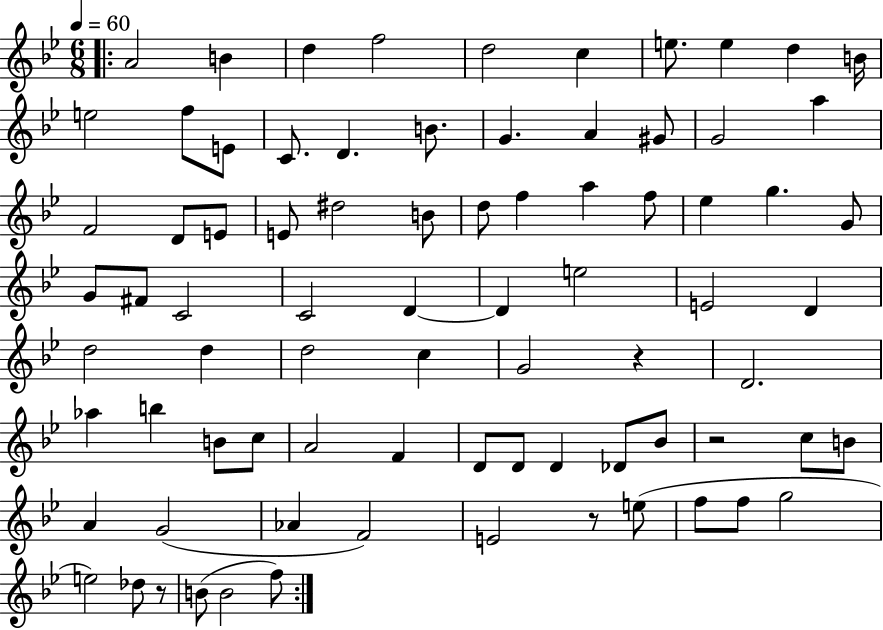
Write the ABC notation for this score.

X:1
T:
M:6/8
L:1/8
Q:1/4=60
K:Bb
|: A4 =B2 | d2 f4 | d4 c2 | =e3/2 =e2 d2 =B/2 |
=e4 f =E | C3/2 D3 =B3/2 | G3 A2 ^G | G4 a2 |
F4 D =E | =E ^d4 =B | d f2 a2 f | e2 g3 G |
G ^F C4 | C4 D2- | D2 =e4 | =E4 D2 |
d4 d2 | d4 c2 | G4 z2 | D6 |
_a2 =b2 =B c | A4 F2 | D D D2 _D B | z4 c =B |
A2 (G4 | _A2 F4) | =E4 z (=e | f f g4 |
=e4) _d z | (=B =B4 f) :|